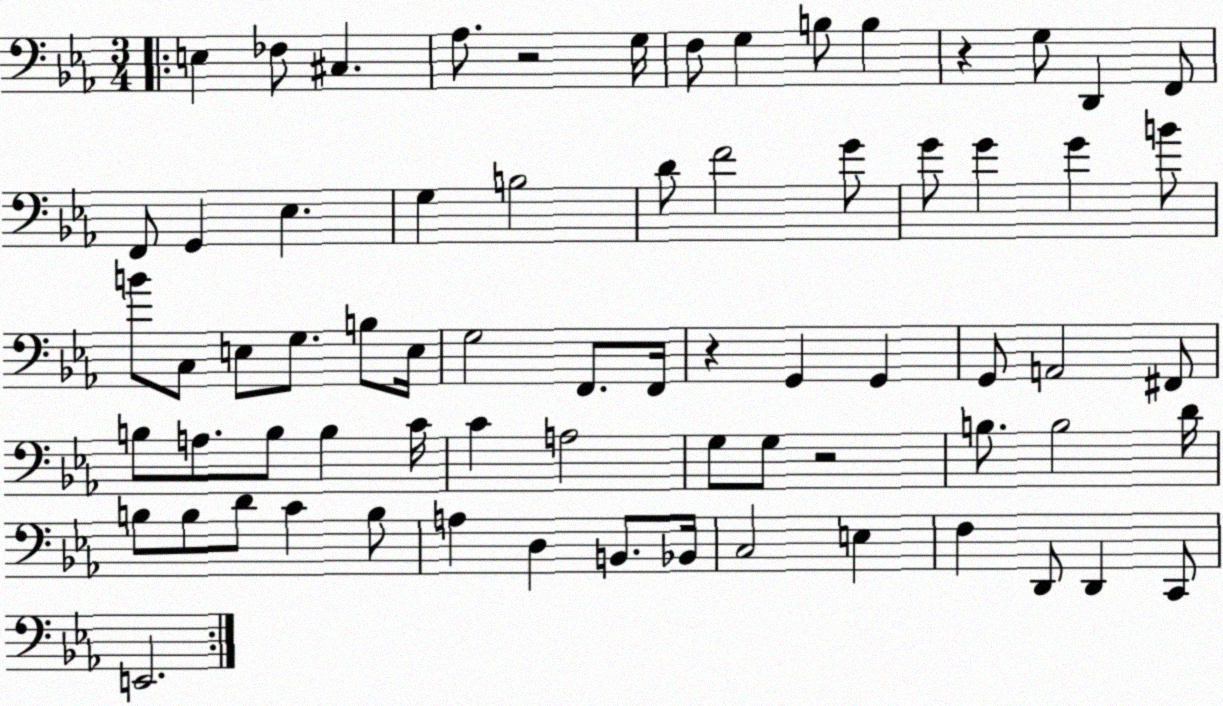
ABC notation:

X:1
T:
M:3/4
L:1/8
K:Eb clef=bass
|: =E,2 _F, ^C,3 | A,3/2 z4 G,/2 | F, G,2 =B, =B,2 | z2 G, D,,2 F,, |
F,, G,,2 E,3 | G,2 =B,4 | D F4 G | G G2 G2 =B |
=B C, =E, G,3/2 =B, =E,/2 | G,4 F,,3/2 F,,/2 | z2 G,,2 G,,2 | G,, =A,,4 ^F,, |
=B, =A,3/2 =B, =B,2 C/2 | C2 =A,4 | G, G, z4 | =B,3/2 =B,4 D/2 |
=B, =B, D C2 =B, | =A,2 D,2 =B,,3/2 _B,,/2 | C,4 =E,2 | F,2 D,, D,,2 C,, |
=E,,6 :|